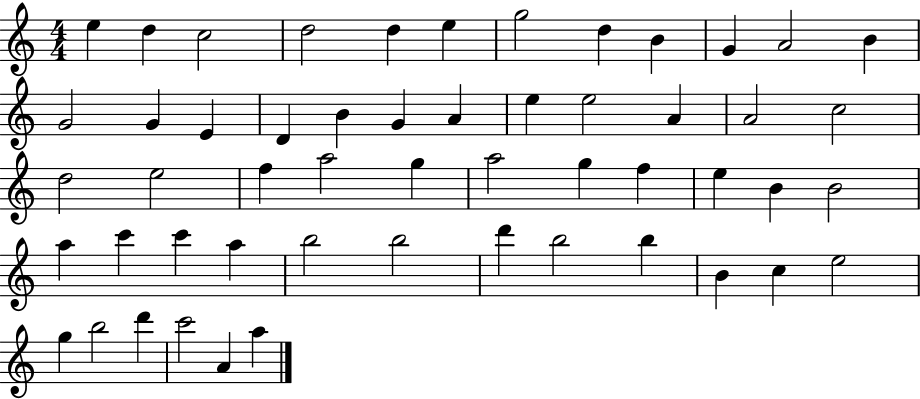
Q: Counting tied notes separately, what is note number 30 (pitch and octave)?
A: A5